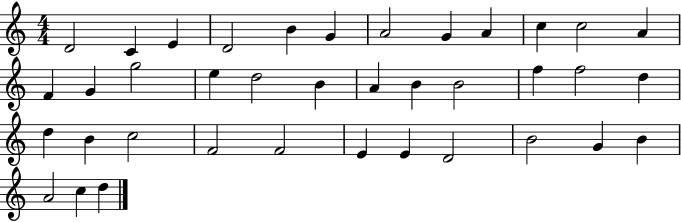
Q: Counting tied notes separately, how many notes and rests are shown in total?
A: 38